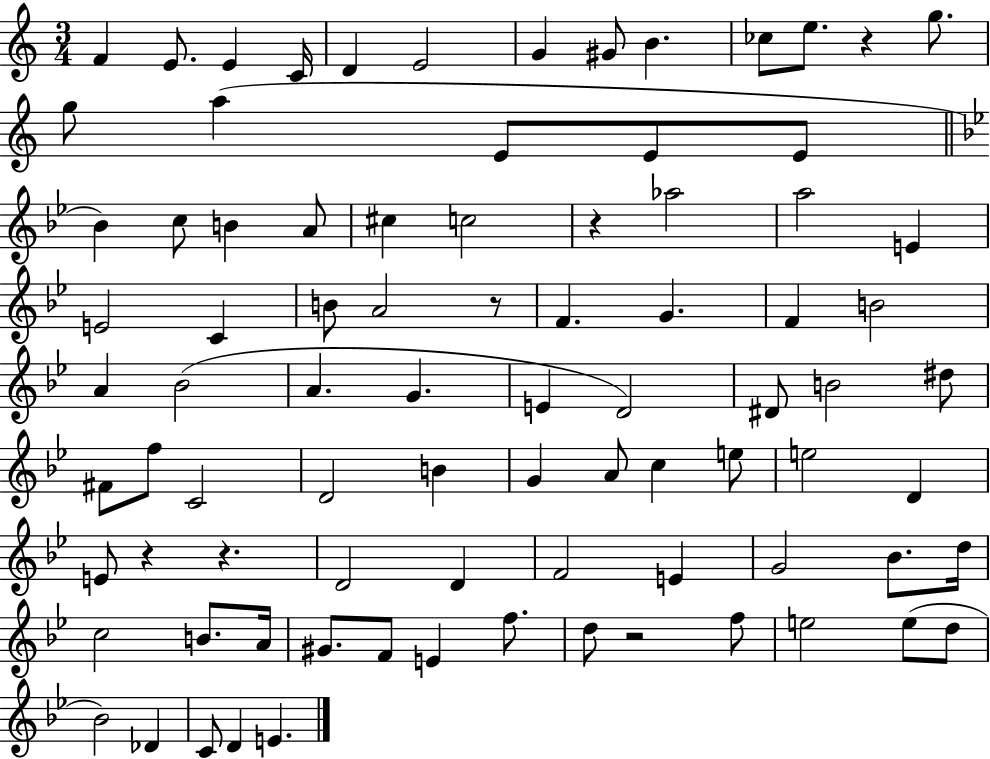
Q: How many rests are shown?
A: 6